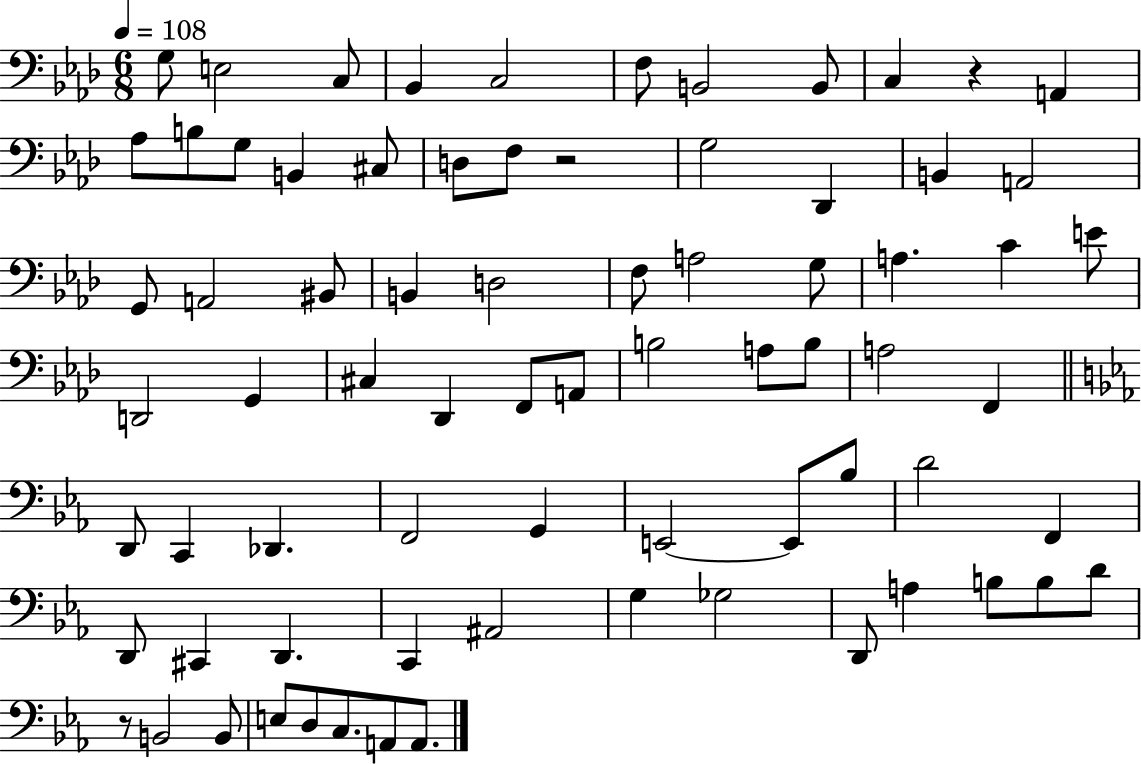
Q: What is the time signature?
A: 6/8